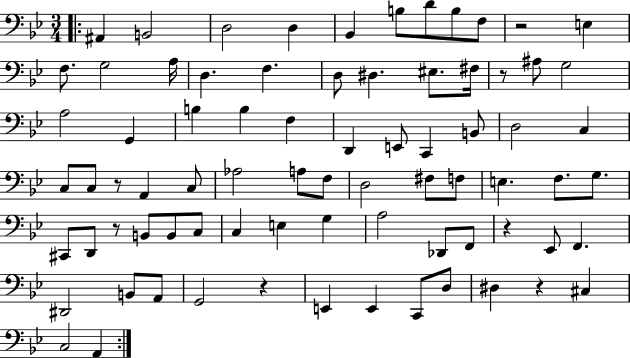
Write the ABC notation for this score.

X:1
T:
M:3/4
L:1/8
K:Bb clef=bass
|: ^A,,2 =B,,4 | D,4 D,2 | B,,2 =B, D =B, F, | z4 =E,2 |
F,3/2 G,4 A,/2 | D,3 F,3 | D, ^D,3 ^E,3/2 ^F,/2 | z ^A, G,4 |
A,4 G,,2 | =B,2 =B,2 F,2 | D,,2 =E,, C,,2 =B,, | D,4 C,2 |
C, C, z A,,2 C, | _A,4 =A, F, | D,4 ^F, =F, | =E,3 F,3/2 G,3/2 |
^C,, D,, z =B,, =B,, =C, | C,2 =E,2 G,2 | A,4 _D,, F,, | z2 E,, F,,3 |
^D,,4 =B,, A,, | G,,4 z2 | =E,,2 =E,,2 C,, D, | ^D,2 z2 ^C,2 |
C,4 A,,2 :|